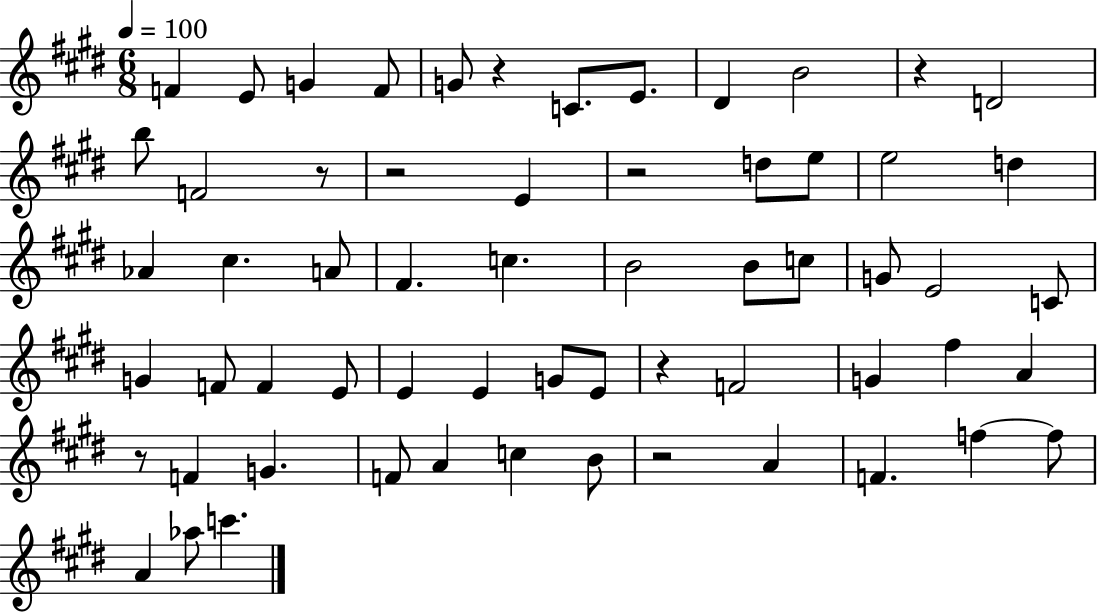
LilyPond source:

{
  \clef treble
  \numericTimeSignature
  \time 6/8
  \key e \major
  \tempo 4 = 100
  f'4 e'8 g'4 f'8 | g'8 r4 c'8. e'8. | dis'4 b'2 | r4 d'2 | \break b''8 f'2 r8 | r2 e'4 | r2 d''8 e''8 | e''2 d''4 | \break aes'4 cis''4. a'8 | fis'4. c''4. | b'2 b'8 c''8 | g'8 e'2 c'8 | \break g'4 f'8 f'4 e'8 | e'4 e'4 g'8 e'8 | r4 f'2 | g'4 fis''4 a'4 | \break r8 f'4 g'4. | f'8 a'4 c''4 b'8 | r2 a'4 | f'4. f''4~ f''8 | \break a'4 aes''8 c'''4. | \bar "|."
}